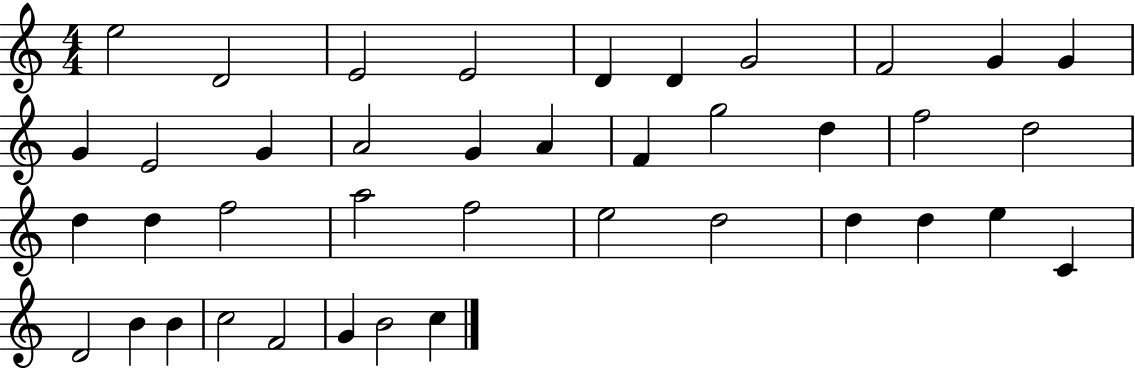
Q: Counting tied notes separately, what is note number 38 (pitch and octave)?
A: G4